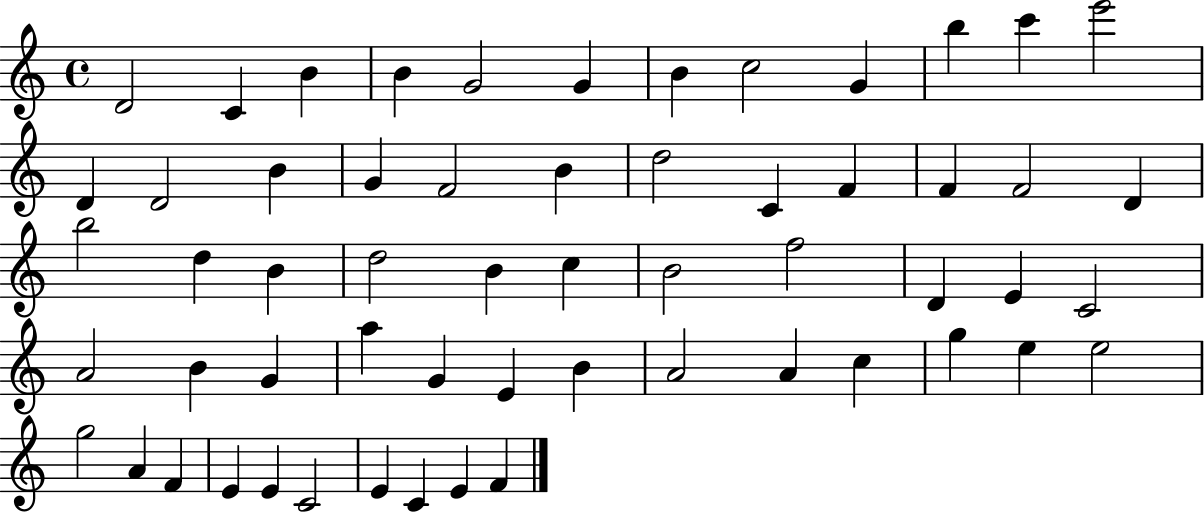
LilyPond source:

{
  \clef treble
  \time 4/4
  \defaultTimeSignature
  \key c \major
  d'2 c'4 b'4 | b'4 g'2 g'4 | b'4 c''2 g'4 | b''4 c'''4 e'''2 | \break d'4 d'2 b'4 | g'4 f'2 b'4 | d''2 c'4 f'4 | f'4 f'2 d'4 | \break b''2 d''4 b'4 | d''2 b'4 c''4 | b'2 f''2 | d'4 e'4 c'2 | \break a'2 b'4 g'4 | a''4 g'4 e'4 b'4 | a'2 a'4 c''4 | g''4 e''4 e''2 | \break g''2 a'4 f'4 | e'4 e'4 c'2 | e'4 c'4 e'4 f'4 | \bar "|."
}